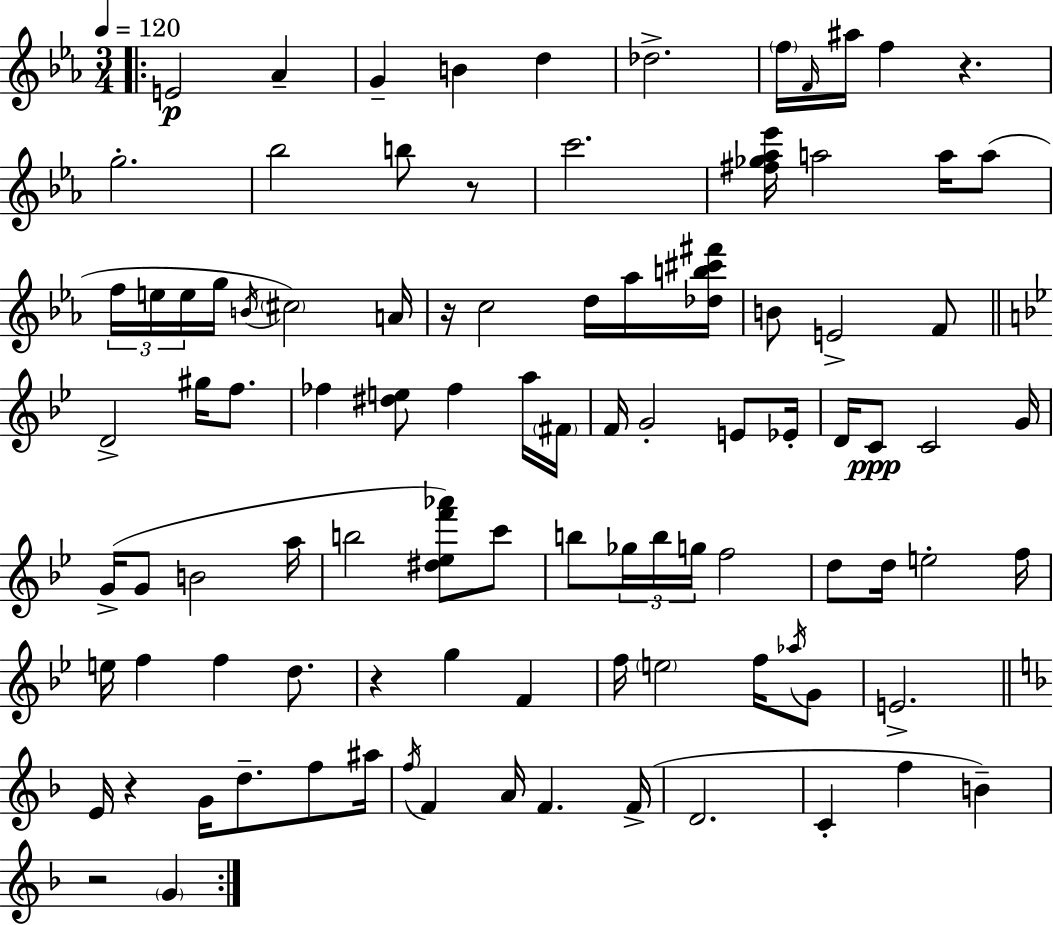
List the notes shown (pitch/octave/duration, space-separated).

E4/h Ab4/q G4/q B4/q D5/q Db5/h. F5/s {F4/s} A#5/s F5/q R/q. G5/h. Bb5/h B5/e R/e C6/h. [F#5,Gb5,Ab5,Eb6]/s A5/h A5/s A5/e 3(F5/s E5/s E5/s) G5/s {B4/s} C#5/h A4/s R/s C5/h D5/s Ab5/s [Db5,B5,C#6,F#6]/s B4/e E4/h F4/e D4/h G#5/s F5/e. Fb5/q [D#5,E5]/e Fb5/q A5/s F#4/s F4/s G4/h E4/e Eb4/s D4/s C4/e C4/h G4/s G4/s G4/e B4/h A5/s B5/h [D#5,Eb5,F6,Ab6]/e C6/e B5/e 3(Gb5/s B5/s G5/s) F5/h D5/e D5/s E5/h F5/s E5/s F5/q F5/q D5/e. R/q G5/q F4/q F5/s E5/h F5/s {Ab5/s} G4/e E4/h. E4/s R/q G4/s D5/e. F5/e A#5/s {F5/s} F4/q A4/s F4/q. F4/s D4/h. C4/q F5/q B4/q R/h G4/q